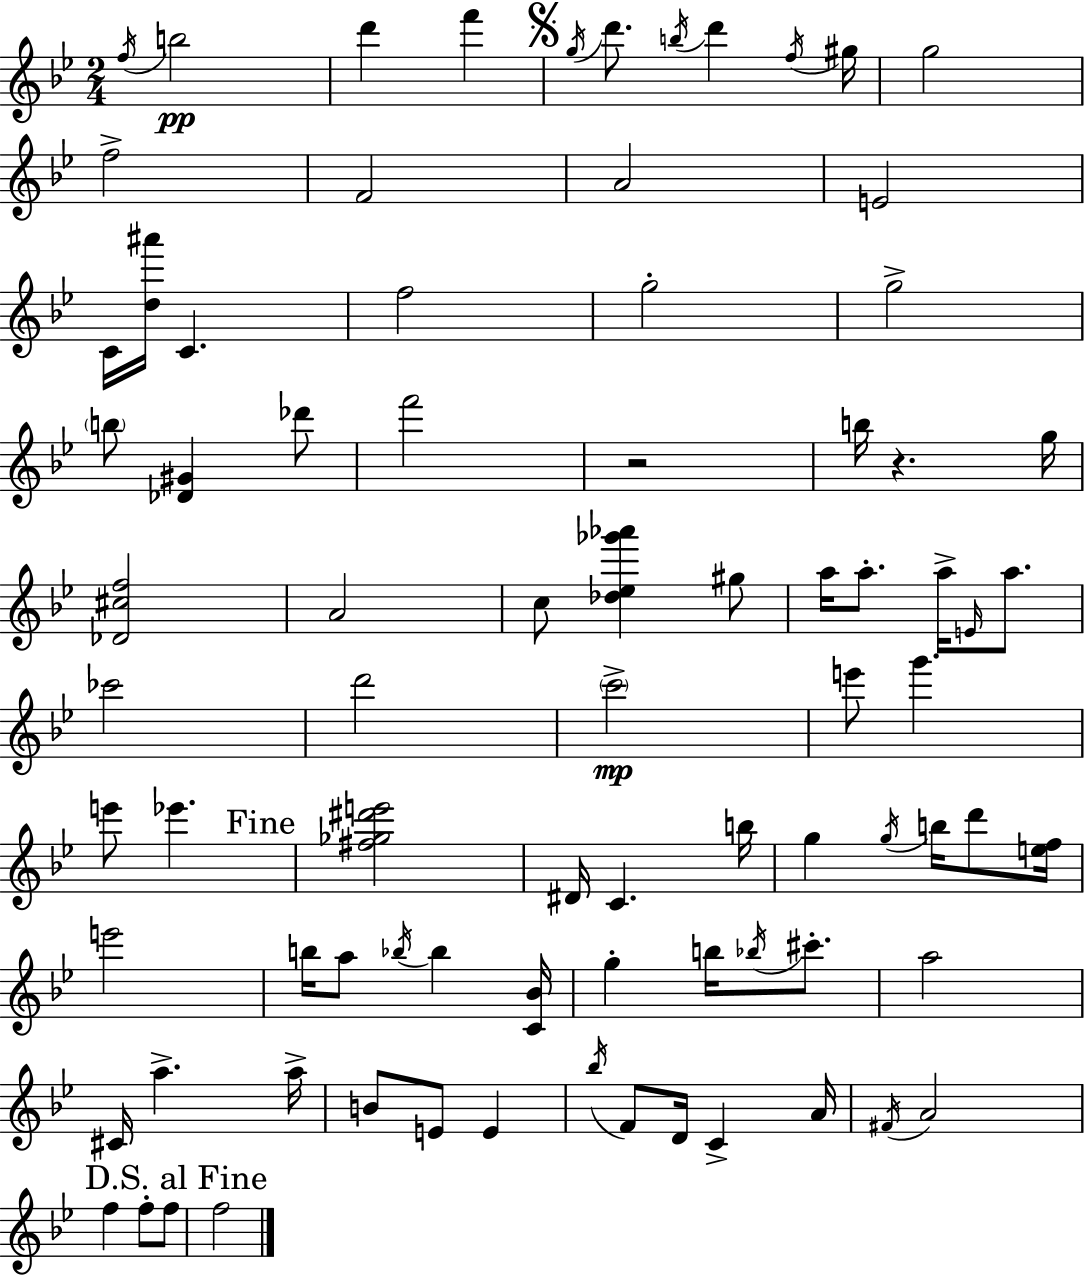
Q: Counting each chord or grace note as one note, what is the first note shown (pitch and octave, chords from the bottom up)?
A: F5